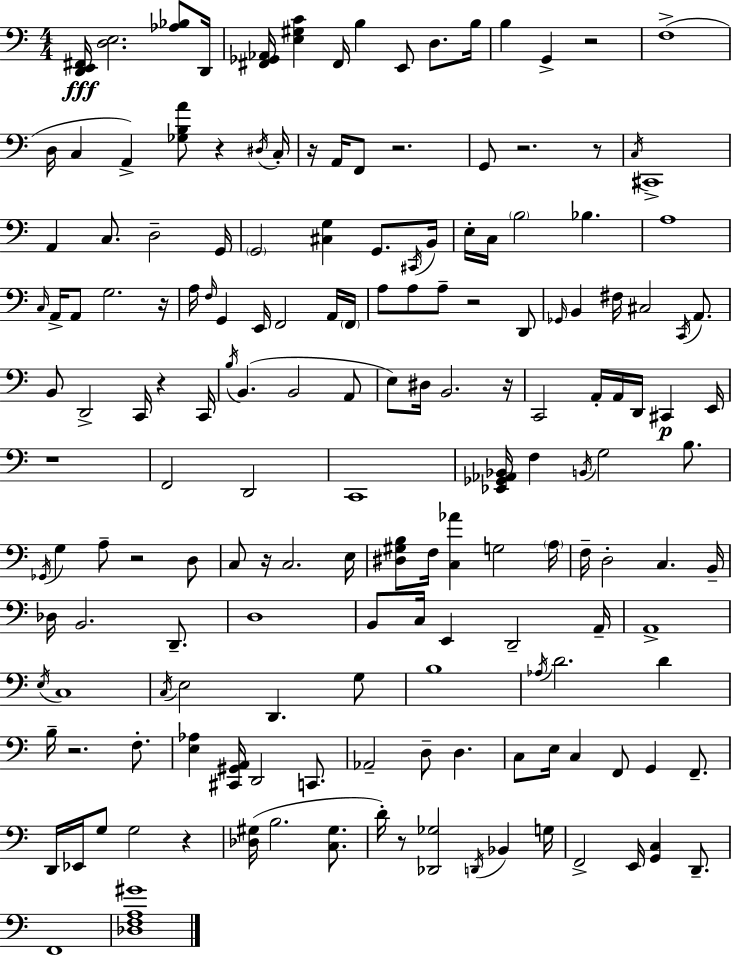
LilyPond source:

{
  \clef bass
  \numericTimeSignature
  \time 4/4
  \key a \minor
  <d, e, fis,>16\fff <d e>2. <aes bes>8 d,16 | <fis, ges, aes,>16 <e gis c'>4 fis,16 b4 e,8 d8. b16 | b4 g,4-> r2 | f1->( | \break d16 c4 a,4->) <ges b a'>8 r4 \acciaccatura { dis16 } c16-. | r16 a,16 f,8 r2. | g,8 r2. r8 | \acciaccatura { c16 } cis,1-> | \break a,4 c8. d2-- g,16 | \parenthesize g,2 <cis g>4 g,8. \acciaccatura { cis,16 } b,16 | e16-. c16 \parenthesize b2 bes4. | a1 | \break \grace { c16 } a,16-> a,8 g2. r16 | a16 \grace { f16 } g,4 e,16 f,2 a,16 \parenthesize f,16 | a8 a8 a8-- r2 d,8 | \grace { ges,16 } b,4 fis16 cis2 \acciaccatura { c,16 } a,8. | \break b,8 d,2-> c,16 r4 c,16 | \acciaccatura { b16 }( b,4. b,2 a,8 | e8) dis16 b,2. r16 | c,2 a,16-. a,16 d,16 cis,4\p e,16 | \break r1 | f,2 d,2 | c,1 | <ees, ges, aes, bes,>16 f4 \acciaccatura { b,16 } g2 b8. | \break \acciaccatura { ges,16 } g4 a8-- r2 d8 | c8 r16 c2. e16 | <dis gis b>8 f16 <c aes'>4 g2 \parenthesize a16 | f16-- d2-. c4. b,16-- | \break des16 b,2. d,8.-- | d1 | b,8 c16 e,4 d,2-- a,16-- | a,1-> | \break \acciaccatura { e16 } c1 | \acciaccatura { c16 } e2 d,4. g8 | b1 | \acciaccatura { aes16 } d'2. d'4 | \break b16-- r2. f8.-. | <e aes>4 <cis, gis, a,>16 d,2 c,8. | aes,2-- d8-- d4. | c8 e16 c4 f,8 g,4 f,8.-- | \break d,16 ees,16 g8 g2 r4 | <des gis>16( b2. <c gis>8. | d'16-.) r8 <des, ges>2 \acciaccatura { d,16 } bes,4 g16 | f,2-> e,16 <g, c>4 d,8.-- | \break f,1 | <des f a gis'>1 | \bar "|."
}